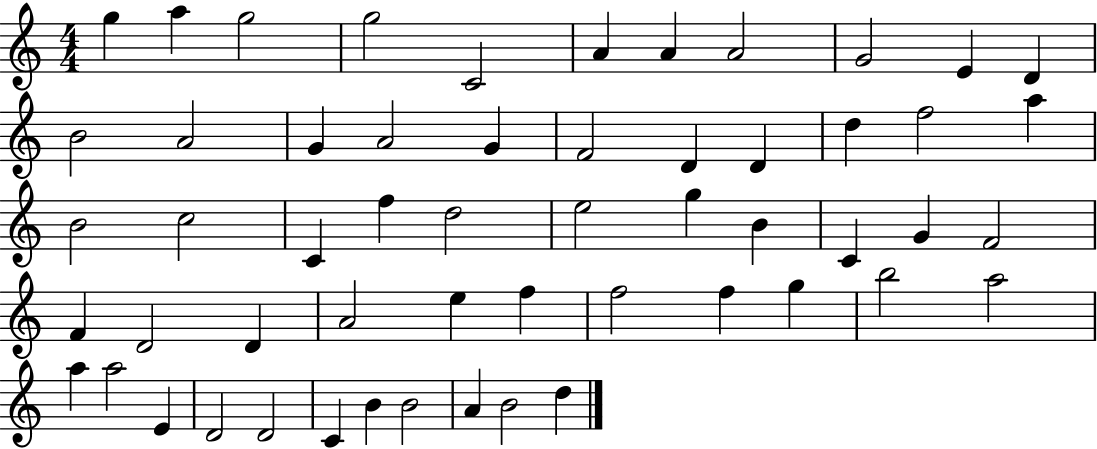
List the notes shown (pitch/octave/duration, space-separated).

G5/q A5/q G5/h G5/h C4/h A4/q A4/q A4/h G4/h E4/q D4/q B4/h A4/h G4/q A4/h G4/q F4/h D4/q D4/q D5/q F5/h A5/q B4/h C5/h C4/q F5/q D5/h E5/h G5/q B4/q C4/q G4/q F4/h F4/q D4/h D4/q A4/h E5/q F5/q F5/h F5/q G5/q B5/h A5/h A5/q A5/h E4/q D4/h D4/h C4/q B4/q B4/h A4/q B4/h D5/q